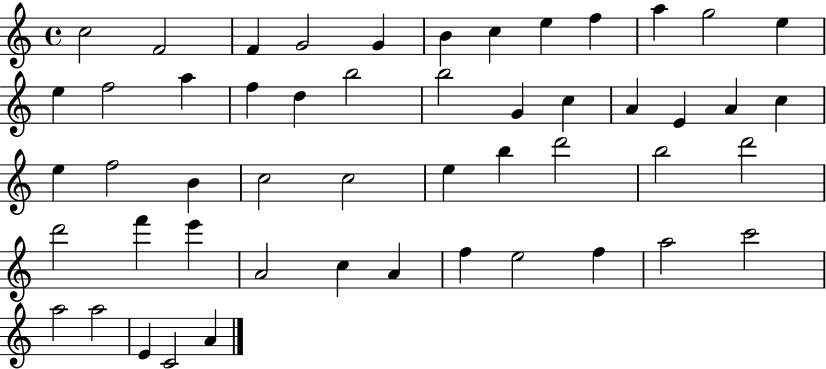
{
  \clef treble
  \time 4/4
  \defaultTimeSignature
  \key c \major
  c''2 f'2 | f'4 g'2 g'4 | b'4 c''4 e''4 f''4 | a''4 g''2 e''4 | \break e''4 f''2 a''4 | f''4 d''4 b''2 | b''2 g'4 c''4 | a'4 e'4 a'4 c''4 | \break e''4 f''2 b'4 | c''2 c''2 | e''4 b''4 d'''2 | b''2 d'''2 | \break d'''2 f'''4 e'''4 | a'2 c''4 a'4 | f''4 e''2 f''4 | a''2 c'''2 | \break a''2 a''2 | e'4 c'2 a'4 | \bar "|."
}